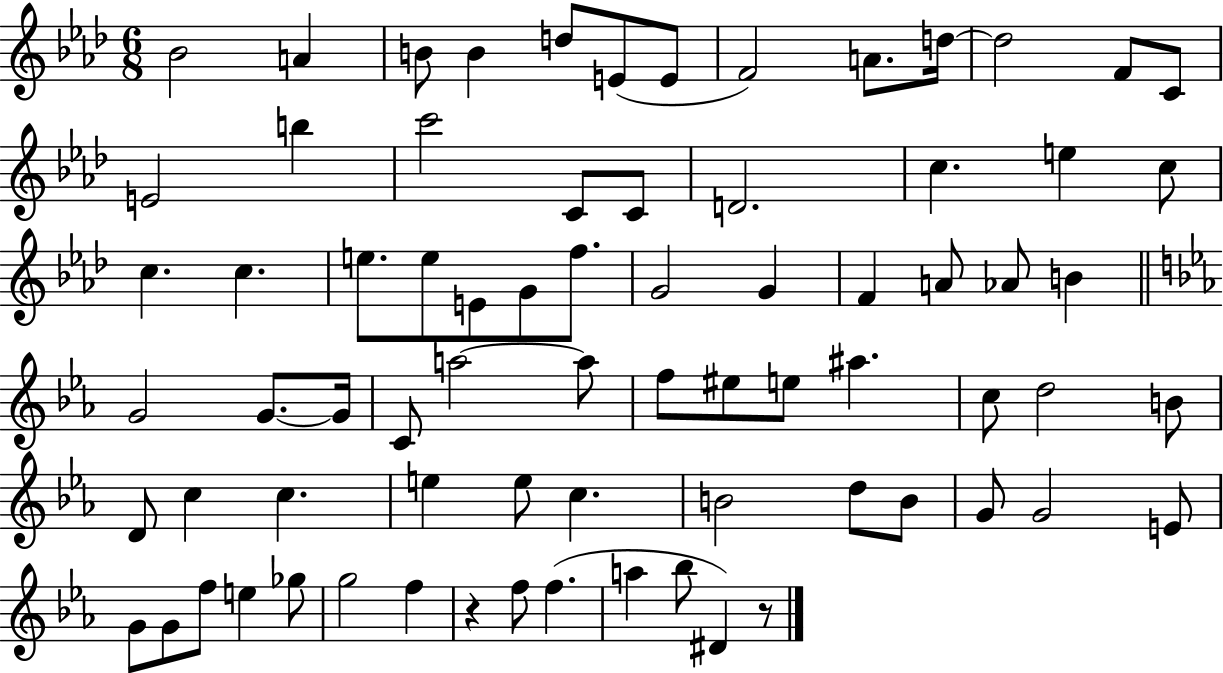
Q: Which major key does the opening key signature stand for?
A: Ab major